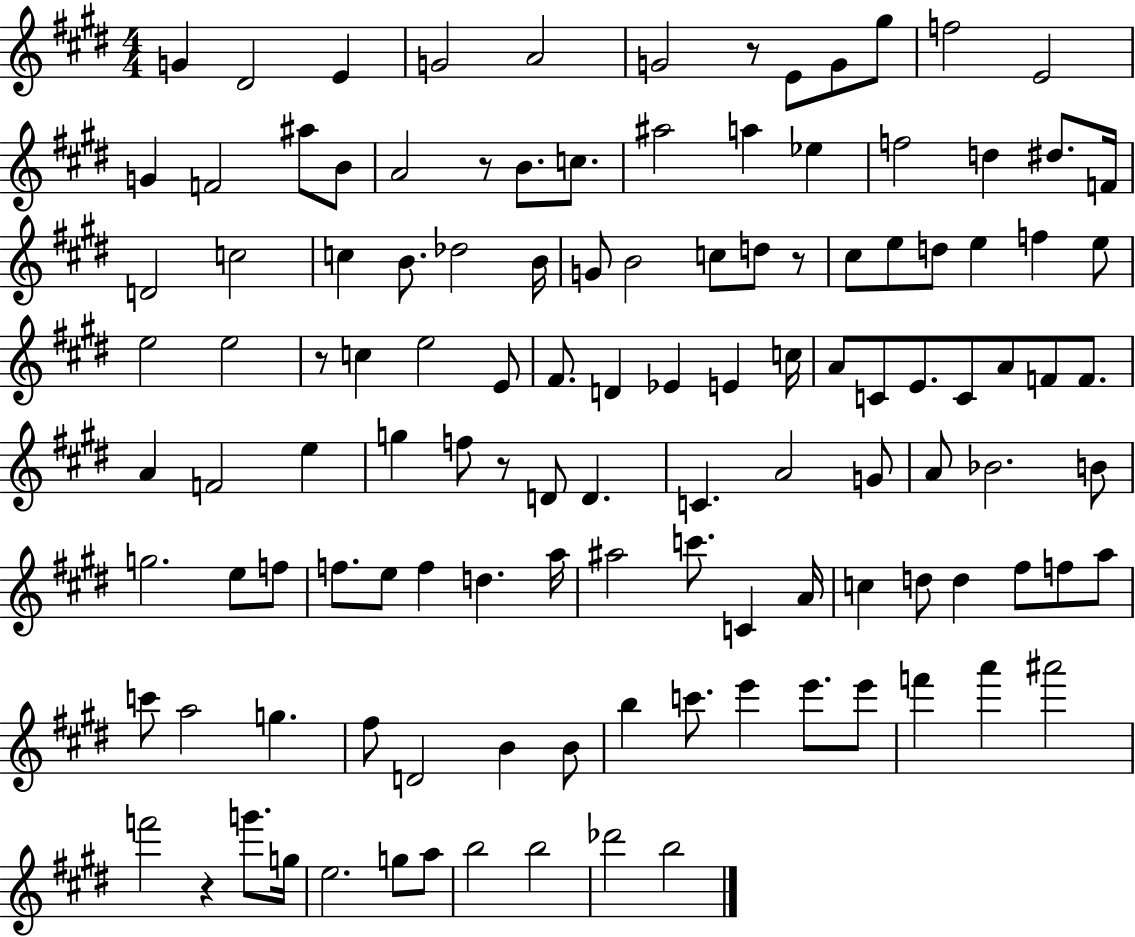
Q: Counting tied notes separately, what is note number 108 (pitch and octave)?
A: E5